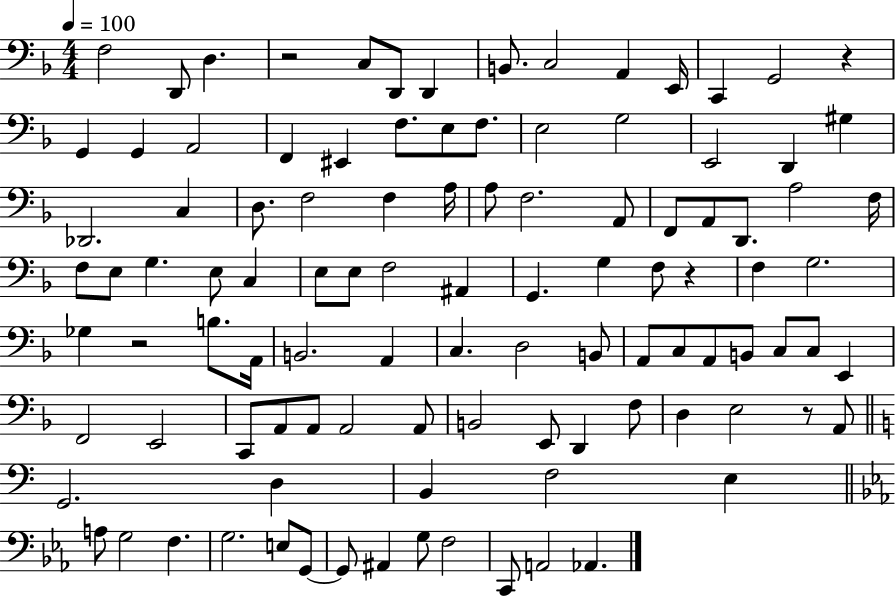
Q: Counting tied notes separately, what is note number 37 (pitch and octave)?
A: D2